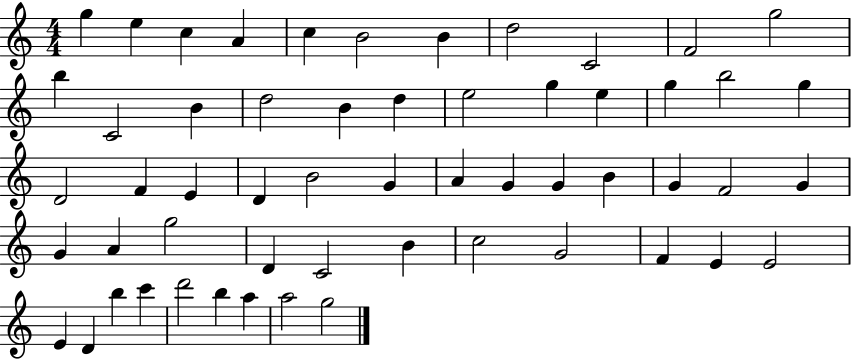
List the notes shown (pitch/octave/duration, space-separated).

G5/q E5/q C5/q A4/q C5/q B4/h B4/q D5/h C4/h F4/h G5/h B5/q C4/h B4/q D5/h B4/q D5/q E5/h G5/q E5/q G5/q B5/h G5/q D4/h F4/q E4/q D4/q B4/h G4/q A4/q G4/q G4/q B4/q G4/q F4/h G4/q G4/q A4/q G5/h D4/q C4/h B4/q C5/h G4/h F4/q E4/q E4/h E4/q D4/q B5/q C6/q D6/h B5/q A5/q A5/h G5/h